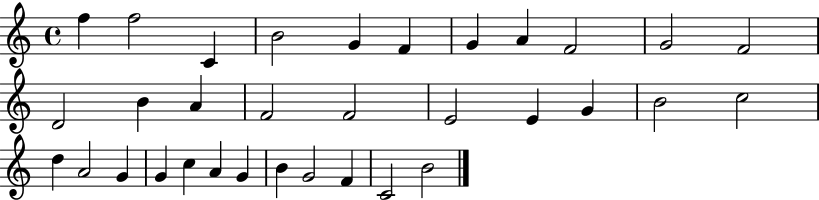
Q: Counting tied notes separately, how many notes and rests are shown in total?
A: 33